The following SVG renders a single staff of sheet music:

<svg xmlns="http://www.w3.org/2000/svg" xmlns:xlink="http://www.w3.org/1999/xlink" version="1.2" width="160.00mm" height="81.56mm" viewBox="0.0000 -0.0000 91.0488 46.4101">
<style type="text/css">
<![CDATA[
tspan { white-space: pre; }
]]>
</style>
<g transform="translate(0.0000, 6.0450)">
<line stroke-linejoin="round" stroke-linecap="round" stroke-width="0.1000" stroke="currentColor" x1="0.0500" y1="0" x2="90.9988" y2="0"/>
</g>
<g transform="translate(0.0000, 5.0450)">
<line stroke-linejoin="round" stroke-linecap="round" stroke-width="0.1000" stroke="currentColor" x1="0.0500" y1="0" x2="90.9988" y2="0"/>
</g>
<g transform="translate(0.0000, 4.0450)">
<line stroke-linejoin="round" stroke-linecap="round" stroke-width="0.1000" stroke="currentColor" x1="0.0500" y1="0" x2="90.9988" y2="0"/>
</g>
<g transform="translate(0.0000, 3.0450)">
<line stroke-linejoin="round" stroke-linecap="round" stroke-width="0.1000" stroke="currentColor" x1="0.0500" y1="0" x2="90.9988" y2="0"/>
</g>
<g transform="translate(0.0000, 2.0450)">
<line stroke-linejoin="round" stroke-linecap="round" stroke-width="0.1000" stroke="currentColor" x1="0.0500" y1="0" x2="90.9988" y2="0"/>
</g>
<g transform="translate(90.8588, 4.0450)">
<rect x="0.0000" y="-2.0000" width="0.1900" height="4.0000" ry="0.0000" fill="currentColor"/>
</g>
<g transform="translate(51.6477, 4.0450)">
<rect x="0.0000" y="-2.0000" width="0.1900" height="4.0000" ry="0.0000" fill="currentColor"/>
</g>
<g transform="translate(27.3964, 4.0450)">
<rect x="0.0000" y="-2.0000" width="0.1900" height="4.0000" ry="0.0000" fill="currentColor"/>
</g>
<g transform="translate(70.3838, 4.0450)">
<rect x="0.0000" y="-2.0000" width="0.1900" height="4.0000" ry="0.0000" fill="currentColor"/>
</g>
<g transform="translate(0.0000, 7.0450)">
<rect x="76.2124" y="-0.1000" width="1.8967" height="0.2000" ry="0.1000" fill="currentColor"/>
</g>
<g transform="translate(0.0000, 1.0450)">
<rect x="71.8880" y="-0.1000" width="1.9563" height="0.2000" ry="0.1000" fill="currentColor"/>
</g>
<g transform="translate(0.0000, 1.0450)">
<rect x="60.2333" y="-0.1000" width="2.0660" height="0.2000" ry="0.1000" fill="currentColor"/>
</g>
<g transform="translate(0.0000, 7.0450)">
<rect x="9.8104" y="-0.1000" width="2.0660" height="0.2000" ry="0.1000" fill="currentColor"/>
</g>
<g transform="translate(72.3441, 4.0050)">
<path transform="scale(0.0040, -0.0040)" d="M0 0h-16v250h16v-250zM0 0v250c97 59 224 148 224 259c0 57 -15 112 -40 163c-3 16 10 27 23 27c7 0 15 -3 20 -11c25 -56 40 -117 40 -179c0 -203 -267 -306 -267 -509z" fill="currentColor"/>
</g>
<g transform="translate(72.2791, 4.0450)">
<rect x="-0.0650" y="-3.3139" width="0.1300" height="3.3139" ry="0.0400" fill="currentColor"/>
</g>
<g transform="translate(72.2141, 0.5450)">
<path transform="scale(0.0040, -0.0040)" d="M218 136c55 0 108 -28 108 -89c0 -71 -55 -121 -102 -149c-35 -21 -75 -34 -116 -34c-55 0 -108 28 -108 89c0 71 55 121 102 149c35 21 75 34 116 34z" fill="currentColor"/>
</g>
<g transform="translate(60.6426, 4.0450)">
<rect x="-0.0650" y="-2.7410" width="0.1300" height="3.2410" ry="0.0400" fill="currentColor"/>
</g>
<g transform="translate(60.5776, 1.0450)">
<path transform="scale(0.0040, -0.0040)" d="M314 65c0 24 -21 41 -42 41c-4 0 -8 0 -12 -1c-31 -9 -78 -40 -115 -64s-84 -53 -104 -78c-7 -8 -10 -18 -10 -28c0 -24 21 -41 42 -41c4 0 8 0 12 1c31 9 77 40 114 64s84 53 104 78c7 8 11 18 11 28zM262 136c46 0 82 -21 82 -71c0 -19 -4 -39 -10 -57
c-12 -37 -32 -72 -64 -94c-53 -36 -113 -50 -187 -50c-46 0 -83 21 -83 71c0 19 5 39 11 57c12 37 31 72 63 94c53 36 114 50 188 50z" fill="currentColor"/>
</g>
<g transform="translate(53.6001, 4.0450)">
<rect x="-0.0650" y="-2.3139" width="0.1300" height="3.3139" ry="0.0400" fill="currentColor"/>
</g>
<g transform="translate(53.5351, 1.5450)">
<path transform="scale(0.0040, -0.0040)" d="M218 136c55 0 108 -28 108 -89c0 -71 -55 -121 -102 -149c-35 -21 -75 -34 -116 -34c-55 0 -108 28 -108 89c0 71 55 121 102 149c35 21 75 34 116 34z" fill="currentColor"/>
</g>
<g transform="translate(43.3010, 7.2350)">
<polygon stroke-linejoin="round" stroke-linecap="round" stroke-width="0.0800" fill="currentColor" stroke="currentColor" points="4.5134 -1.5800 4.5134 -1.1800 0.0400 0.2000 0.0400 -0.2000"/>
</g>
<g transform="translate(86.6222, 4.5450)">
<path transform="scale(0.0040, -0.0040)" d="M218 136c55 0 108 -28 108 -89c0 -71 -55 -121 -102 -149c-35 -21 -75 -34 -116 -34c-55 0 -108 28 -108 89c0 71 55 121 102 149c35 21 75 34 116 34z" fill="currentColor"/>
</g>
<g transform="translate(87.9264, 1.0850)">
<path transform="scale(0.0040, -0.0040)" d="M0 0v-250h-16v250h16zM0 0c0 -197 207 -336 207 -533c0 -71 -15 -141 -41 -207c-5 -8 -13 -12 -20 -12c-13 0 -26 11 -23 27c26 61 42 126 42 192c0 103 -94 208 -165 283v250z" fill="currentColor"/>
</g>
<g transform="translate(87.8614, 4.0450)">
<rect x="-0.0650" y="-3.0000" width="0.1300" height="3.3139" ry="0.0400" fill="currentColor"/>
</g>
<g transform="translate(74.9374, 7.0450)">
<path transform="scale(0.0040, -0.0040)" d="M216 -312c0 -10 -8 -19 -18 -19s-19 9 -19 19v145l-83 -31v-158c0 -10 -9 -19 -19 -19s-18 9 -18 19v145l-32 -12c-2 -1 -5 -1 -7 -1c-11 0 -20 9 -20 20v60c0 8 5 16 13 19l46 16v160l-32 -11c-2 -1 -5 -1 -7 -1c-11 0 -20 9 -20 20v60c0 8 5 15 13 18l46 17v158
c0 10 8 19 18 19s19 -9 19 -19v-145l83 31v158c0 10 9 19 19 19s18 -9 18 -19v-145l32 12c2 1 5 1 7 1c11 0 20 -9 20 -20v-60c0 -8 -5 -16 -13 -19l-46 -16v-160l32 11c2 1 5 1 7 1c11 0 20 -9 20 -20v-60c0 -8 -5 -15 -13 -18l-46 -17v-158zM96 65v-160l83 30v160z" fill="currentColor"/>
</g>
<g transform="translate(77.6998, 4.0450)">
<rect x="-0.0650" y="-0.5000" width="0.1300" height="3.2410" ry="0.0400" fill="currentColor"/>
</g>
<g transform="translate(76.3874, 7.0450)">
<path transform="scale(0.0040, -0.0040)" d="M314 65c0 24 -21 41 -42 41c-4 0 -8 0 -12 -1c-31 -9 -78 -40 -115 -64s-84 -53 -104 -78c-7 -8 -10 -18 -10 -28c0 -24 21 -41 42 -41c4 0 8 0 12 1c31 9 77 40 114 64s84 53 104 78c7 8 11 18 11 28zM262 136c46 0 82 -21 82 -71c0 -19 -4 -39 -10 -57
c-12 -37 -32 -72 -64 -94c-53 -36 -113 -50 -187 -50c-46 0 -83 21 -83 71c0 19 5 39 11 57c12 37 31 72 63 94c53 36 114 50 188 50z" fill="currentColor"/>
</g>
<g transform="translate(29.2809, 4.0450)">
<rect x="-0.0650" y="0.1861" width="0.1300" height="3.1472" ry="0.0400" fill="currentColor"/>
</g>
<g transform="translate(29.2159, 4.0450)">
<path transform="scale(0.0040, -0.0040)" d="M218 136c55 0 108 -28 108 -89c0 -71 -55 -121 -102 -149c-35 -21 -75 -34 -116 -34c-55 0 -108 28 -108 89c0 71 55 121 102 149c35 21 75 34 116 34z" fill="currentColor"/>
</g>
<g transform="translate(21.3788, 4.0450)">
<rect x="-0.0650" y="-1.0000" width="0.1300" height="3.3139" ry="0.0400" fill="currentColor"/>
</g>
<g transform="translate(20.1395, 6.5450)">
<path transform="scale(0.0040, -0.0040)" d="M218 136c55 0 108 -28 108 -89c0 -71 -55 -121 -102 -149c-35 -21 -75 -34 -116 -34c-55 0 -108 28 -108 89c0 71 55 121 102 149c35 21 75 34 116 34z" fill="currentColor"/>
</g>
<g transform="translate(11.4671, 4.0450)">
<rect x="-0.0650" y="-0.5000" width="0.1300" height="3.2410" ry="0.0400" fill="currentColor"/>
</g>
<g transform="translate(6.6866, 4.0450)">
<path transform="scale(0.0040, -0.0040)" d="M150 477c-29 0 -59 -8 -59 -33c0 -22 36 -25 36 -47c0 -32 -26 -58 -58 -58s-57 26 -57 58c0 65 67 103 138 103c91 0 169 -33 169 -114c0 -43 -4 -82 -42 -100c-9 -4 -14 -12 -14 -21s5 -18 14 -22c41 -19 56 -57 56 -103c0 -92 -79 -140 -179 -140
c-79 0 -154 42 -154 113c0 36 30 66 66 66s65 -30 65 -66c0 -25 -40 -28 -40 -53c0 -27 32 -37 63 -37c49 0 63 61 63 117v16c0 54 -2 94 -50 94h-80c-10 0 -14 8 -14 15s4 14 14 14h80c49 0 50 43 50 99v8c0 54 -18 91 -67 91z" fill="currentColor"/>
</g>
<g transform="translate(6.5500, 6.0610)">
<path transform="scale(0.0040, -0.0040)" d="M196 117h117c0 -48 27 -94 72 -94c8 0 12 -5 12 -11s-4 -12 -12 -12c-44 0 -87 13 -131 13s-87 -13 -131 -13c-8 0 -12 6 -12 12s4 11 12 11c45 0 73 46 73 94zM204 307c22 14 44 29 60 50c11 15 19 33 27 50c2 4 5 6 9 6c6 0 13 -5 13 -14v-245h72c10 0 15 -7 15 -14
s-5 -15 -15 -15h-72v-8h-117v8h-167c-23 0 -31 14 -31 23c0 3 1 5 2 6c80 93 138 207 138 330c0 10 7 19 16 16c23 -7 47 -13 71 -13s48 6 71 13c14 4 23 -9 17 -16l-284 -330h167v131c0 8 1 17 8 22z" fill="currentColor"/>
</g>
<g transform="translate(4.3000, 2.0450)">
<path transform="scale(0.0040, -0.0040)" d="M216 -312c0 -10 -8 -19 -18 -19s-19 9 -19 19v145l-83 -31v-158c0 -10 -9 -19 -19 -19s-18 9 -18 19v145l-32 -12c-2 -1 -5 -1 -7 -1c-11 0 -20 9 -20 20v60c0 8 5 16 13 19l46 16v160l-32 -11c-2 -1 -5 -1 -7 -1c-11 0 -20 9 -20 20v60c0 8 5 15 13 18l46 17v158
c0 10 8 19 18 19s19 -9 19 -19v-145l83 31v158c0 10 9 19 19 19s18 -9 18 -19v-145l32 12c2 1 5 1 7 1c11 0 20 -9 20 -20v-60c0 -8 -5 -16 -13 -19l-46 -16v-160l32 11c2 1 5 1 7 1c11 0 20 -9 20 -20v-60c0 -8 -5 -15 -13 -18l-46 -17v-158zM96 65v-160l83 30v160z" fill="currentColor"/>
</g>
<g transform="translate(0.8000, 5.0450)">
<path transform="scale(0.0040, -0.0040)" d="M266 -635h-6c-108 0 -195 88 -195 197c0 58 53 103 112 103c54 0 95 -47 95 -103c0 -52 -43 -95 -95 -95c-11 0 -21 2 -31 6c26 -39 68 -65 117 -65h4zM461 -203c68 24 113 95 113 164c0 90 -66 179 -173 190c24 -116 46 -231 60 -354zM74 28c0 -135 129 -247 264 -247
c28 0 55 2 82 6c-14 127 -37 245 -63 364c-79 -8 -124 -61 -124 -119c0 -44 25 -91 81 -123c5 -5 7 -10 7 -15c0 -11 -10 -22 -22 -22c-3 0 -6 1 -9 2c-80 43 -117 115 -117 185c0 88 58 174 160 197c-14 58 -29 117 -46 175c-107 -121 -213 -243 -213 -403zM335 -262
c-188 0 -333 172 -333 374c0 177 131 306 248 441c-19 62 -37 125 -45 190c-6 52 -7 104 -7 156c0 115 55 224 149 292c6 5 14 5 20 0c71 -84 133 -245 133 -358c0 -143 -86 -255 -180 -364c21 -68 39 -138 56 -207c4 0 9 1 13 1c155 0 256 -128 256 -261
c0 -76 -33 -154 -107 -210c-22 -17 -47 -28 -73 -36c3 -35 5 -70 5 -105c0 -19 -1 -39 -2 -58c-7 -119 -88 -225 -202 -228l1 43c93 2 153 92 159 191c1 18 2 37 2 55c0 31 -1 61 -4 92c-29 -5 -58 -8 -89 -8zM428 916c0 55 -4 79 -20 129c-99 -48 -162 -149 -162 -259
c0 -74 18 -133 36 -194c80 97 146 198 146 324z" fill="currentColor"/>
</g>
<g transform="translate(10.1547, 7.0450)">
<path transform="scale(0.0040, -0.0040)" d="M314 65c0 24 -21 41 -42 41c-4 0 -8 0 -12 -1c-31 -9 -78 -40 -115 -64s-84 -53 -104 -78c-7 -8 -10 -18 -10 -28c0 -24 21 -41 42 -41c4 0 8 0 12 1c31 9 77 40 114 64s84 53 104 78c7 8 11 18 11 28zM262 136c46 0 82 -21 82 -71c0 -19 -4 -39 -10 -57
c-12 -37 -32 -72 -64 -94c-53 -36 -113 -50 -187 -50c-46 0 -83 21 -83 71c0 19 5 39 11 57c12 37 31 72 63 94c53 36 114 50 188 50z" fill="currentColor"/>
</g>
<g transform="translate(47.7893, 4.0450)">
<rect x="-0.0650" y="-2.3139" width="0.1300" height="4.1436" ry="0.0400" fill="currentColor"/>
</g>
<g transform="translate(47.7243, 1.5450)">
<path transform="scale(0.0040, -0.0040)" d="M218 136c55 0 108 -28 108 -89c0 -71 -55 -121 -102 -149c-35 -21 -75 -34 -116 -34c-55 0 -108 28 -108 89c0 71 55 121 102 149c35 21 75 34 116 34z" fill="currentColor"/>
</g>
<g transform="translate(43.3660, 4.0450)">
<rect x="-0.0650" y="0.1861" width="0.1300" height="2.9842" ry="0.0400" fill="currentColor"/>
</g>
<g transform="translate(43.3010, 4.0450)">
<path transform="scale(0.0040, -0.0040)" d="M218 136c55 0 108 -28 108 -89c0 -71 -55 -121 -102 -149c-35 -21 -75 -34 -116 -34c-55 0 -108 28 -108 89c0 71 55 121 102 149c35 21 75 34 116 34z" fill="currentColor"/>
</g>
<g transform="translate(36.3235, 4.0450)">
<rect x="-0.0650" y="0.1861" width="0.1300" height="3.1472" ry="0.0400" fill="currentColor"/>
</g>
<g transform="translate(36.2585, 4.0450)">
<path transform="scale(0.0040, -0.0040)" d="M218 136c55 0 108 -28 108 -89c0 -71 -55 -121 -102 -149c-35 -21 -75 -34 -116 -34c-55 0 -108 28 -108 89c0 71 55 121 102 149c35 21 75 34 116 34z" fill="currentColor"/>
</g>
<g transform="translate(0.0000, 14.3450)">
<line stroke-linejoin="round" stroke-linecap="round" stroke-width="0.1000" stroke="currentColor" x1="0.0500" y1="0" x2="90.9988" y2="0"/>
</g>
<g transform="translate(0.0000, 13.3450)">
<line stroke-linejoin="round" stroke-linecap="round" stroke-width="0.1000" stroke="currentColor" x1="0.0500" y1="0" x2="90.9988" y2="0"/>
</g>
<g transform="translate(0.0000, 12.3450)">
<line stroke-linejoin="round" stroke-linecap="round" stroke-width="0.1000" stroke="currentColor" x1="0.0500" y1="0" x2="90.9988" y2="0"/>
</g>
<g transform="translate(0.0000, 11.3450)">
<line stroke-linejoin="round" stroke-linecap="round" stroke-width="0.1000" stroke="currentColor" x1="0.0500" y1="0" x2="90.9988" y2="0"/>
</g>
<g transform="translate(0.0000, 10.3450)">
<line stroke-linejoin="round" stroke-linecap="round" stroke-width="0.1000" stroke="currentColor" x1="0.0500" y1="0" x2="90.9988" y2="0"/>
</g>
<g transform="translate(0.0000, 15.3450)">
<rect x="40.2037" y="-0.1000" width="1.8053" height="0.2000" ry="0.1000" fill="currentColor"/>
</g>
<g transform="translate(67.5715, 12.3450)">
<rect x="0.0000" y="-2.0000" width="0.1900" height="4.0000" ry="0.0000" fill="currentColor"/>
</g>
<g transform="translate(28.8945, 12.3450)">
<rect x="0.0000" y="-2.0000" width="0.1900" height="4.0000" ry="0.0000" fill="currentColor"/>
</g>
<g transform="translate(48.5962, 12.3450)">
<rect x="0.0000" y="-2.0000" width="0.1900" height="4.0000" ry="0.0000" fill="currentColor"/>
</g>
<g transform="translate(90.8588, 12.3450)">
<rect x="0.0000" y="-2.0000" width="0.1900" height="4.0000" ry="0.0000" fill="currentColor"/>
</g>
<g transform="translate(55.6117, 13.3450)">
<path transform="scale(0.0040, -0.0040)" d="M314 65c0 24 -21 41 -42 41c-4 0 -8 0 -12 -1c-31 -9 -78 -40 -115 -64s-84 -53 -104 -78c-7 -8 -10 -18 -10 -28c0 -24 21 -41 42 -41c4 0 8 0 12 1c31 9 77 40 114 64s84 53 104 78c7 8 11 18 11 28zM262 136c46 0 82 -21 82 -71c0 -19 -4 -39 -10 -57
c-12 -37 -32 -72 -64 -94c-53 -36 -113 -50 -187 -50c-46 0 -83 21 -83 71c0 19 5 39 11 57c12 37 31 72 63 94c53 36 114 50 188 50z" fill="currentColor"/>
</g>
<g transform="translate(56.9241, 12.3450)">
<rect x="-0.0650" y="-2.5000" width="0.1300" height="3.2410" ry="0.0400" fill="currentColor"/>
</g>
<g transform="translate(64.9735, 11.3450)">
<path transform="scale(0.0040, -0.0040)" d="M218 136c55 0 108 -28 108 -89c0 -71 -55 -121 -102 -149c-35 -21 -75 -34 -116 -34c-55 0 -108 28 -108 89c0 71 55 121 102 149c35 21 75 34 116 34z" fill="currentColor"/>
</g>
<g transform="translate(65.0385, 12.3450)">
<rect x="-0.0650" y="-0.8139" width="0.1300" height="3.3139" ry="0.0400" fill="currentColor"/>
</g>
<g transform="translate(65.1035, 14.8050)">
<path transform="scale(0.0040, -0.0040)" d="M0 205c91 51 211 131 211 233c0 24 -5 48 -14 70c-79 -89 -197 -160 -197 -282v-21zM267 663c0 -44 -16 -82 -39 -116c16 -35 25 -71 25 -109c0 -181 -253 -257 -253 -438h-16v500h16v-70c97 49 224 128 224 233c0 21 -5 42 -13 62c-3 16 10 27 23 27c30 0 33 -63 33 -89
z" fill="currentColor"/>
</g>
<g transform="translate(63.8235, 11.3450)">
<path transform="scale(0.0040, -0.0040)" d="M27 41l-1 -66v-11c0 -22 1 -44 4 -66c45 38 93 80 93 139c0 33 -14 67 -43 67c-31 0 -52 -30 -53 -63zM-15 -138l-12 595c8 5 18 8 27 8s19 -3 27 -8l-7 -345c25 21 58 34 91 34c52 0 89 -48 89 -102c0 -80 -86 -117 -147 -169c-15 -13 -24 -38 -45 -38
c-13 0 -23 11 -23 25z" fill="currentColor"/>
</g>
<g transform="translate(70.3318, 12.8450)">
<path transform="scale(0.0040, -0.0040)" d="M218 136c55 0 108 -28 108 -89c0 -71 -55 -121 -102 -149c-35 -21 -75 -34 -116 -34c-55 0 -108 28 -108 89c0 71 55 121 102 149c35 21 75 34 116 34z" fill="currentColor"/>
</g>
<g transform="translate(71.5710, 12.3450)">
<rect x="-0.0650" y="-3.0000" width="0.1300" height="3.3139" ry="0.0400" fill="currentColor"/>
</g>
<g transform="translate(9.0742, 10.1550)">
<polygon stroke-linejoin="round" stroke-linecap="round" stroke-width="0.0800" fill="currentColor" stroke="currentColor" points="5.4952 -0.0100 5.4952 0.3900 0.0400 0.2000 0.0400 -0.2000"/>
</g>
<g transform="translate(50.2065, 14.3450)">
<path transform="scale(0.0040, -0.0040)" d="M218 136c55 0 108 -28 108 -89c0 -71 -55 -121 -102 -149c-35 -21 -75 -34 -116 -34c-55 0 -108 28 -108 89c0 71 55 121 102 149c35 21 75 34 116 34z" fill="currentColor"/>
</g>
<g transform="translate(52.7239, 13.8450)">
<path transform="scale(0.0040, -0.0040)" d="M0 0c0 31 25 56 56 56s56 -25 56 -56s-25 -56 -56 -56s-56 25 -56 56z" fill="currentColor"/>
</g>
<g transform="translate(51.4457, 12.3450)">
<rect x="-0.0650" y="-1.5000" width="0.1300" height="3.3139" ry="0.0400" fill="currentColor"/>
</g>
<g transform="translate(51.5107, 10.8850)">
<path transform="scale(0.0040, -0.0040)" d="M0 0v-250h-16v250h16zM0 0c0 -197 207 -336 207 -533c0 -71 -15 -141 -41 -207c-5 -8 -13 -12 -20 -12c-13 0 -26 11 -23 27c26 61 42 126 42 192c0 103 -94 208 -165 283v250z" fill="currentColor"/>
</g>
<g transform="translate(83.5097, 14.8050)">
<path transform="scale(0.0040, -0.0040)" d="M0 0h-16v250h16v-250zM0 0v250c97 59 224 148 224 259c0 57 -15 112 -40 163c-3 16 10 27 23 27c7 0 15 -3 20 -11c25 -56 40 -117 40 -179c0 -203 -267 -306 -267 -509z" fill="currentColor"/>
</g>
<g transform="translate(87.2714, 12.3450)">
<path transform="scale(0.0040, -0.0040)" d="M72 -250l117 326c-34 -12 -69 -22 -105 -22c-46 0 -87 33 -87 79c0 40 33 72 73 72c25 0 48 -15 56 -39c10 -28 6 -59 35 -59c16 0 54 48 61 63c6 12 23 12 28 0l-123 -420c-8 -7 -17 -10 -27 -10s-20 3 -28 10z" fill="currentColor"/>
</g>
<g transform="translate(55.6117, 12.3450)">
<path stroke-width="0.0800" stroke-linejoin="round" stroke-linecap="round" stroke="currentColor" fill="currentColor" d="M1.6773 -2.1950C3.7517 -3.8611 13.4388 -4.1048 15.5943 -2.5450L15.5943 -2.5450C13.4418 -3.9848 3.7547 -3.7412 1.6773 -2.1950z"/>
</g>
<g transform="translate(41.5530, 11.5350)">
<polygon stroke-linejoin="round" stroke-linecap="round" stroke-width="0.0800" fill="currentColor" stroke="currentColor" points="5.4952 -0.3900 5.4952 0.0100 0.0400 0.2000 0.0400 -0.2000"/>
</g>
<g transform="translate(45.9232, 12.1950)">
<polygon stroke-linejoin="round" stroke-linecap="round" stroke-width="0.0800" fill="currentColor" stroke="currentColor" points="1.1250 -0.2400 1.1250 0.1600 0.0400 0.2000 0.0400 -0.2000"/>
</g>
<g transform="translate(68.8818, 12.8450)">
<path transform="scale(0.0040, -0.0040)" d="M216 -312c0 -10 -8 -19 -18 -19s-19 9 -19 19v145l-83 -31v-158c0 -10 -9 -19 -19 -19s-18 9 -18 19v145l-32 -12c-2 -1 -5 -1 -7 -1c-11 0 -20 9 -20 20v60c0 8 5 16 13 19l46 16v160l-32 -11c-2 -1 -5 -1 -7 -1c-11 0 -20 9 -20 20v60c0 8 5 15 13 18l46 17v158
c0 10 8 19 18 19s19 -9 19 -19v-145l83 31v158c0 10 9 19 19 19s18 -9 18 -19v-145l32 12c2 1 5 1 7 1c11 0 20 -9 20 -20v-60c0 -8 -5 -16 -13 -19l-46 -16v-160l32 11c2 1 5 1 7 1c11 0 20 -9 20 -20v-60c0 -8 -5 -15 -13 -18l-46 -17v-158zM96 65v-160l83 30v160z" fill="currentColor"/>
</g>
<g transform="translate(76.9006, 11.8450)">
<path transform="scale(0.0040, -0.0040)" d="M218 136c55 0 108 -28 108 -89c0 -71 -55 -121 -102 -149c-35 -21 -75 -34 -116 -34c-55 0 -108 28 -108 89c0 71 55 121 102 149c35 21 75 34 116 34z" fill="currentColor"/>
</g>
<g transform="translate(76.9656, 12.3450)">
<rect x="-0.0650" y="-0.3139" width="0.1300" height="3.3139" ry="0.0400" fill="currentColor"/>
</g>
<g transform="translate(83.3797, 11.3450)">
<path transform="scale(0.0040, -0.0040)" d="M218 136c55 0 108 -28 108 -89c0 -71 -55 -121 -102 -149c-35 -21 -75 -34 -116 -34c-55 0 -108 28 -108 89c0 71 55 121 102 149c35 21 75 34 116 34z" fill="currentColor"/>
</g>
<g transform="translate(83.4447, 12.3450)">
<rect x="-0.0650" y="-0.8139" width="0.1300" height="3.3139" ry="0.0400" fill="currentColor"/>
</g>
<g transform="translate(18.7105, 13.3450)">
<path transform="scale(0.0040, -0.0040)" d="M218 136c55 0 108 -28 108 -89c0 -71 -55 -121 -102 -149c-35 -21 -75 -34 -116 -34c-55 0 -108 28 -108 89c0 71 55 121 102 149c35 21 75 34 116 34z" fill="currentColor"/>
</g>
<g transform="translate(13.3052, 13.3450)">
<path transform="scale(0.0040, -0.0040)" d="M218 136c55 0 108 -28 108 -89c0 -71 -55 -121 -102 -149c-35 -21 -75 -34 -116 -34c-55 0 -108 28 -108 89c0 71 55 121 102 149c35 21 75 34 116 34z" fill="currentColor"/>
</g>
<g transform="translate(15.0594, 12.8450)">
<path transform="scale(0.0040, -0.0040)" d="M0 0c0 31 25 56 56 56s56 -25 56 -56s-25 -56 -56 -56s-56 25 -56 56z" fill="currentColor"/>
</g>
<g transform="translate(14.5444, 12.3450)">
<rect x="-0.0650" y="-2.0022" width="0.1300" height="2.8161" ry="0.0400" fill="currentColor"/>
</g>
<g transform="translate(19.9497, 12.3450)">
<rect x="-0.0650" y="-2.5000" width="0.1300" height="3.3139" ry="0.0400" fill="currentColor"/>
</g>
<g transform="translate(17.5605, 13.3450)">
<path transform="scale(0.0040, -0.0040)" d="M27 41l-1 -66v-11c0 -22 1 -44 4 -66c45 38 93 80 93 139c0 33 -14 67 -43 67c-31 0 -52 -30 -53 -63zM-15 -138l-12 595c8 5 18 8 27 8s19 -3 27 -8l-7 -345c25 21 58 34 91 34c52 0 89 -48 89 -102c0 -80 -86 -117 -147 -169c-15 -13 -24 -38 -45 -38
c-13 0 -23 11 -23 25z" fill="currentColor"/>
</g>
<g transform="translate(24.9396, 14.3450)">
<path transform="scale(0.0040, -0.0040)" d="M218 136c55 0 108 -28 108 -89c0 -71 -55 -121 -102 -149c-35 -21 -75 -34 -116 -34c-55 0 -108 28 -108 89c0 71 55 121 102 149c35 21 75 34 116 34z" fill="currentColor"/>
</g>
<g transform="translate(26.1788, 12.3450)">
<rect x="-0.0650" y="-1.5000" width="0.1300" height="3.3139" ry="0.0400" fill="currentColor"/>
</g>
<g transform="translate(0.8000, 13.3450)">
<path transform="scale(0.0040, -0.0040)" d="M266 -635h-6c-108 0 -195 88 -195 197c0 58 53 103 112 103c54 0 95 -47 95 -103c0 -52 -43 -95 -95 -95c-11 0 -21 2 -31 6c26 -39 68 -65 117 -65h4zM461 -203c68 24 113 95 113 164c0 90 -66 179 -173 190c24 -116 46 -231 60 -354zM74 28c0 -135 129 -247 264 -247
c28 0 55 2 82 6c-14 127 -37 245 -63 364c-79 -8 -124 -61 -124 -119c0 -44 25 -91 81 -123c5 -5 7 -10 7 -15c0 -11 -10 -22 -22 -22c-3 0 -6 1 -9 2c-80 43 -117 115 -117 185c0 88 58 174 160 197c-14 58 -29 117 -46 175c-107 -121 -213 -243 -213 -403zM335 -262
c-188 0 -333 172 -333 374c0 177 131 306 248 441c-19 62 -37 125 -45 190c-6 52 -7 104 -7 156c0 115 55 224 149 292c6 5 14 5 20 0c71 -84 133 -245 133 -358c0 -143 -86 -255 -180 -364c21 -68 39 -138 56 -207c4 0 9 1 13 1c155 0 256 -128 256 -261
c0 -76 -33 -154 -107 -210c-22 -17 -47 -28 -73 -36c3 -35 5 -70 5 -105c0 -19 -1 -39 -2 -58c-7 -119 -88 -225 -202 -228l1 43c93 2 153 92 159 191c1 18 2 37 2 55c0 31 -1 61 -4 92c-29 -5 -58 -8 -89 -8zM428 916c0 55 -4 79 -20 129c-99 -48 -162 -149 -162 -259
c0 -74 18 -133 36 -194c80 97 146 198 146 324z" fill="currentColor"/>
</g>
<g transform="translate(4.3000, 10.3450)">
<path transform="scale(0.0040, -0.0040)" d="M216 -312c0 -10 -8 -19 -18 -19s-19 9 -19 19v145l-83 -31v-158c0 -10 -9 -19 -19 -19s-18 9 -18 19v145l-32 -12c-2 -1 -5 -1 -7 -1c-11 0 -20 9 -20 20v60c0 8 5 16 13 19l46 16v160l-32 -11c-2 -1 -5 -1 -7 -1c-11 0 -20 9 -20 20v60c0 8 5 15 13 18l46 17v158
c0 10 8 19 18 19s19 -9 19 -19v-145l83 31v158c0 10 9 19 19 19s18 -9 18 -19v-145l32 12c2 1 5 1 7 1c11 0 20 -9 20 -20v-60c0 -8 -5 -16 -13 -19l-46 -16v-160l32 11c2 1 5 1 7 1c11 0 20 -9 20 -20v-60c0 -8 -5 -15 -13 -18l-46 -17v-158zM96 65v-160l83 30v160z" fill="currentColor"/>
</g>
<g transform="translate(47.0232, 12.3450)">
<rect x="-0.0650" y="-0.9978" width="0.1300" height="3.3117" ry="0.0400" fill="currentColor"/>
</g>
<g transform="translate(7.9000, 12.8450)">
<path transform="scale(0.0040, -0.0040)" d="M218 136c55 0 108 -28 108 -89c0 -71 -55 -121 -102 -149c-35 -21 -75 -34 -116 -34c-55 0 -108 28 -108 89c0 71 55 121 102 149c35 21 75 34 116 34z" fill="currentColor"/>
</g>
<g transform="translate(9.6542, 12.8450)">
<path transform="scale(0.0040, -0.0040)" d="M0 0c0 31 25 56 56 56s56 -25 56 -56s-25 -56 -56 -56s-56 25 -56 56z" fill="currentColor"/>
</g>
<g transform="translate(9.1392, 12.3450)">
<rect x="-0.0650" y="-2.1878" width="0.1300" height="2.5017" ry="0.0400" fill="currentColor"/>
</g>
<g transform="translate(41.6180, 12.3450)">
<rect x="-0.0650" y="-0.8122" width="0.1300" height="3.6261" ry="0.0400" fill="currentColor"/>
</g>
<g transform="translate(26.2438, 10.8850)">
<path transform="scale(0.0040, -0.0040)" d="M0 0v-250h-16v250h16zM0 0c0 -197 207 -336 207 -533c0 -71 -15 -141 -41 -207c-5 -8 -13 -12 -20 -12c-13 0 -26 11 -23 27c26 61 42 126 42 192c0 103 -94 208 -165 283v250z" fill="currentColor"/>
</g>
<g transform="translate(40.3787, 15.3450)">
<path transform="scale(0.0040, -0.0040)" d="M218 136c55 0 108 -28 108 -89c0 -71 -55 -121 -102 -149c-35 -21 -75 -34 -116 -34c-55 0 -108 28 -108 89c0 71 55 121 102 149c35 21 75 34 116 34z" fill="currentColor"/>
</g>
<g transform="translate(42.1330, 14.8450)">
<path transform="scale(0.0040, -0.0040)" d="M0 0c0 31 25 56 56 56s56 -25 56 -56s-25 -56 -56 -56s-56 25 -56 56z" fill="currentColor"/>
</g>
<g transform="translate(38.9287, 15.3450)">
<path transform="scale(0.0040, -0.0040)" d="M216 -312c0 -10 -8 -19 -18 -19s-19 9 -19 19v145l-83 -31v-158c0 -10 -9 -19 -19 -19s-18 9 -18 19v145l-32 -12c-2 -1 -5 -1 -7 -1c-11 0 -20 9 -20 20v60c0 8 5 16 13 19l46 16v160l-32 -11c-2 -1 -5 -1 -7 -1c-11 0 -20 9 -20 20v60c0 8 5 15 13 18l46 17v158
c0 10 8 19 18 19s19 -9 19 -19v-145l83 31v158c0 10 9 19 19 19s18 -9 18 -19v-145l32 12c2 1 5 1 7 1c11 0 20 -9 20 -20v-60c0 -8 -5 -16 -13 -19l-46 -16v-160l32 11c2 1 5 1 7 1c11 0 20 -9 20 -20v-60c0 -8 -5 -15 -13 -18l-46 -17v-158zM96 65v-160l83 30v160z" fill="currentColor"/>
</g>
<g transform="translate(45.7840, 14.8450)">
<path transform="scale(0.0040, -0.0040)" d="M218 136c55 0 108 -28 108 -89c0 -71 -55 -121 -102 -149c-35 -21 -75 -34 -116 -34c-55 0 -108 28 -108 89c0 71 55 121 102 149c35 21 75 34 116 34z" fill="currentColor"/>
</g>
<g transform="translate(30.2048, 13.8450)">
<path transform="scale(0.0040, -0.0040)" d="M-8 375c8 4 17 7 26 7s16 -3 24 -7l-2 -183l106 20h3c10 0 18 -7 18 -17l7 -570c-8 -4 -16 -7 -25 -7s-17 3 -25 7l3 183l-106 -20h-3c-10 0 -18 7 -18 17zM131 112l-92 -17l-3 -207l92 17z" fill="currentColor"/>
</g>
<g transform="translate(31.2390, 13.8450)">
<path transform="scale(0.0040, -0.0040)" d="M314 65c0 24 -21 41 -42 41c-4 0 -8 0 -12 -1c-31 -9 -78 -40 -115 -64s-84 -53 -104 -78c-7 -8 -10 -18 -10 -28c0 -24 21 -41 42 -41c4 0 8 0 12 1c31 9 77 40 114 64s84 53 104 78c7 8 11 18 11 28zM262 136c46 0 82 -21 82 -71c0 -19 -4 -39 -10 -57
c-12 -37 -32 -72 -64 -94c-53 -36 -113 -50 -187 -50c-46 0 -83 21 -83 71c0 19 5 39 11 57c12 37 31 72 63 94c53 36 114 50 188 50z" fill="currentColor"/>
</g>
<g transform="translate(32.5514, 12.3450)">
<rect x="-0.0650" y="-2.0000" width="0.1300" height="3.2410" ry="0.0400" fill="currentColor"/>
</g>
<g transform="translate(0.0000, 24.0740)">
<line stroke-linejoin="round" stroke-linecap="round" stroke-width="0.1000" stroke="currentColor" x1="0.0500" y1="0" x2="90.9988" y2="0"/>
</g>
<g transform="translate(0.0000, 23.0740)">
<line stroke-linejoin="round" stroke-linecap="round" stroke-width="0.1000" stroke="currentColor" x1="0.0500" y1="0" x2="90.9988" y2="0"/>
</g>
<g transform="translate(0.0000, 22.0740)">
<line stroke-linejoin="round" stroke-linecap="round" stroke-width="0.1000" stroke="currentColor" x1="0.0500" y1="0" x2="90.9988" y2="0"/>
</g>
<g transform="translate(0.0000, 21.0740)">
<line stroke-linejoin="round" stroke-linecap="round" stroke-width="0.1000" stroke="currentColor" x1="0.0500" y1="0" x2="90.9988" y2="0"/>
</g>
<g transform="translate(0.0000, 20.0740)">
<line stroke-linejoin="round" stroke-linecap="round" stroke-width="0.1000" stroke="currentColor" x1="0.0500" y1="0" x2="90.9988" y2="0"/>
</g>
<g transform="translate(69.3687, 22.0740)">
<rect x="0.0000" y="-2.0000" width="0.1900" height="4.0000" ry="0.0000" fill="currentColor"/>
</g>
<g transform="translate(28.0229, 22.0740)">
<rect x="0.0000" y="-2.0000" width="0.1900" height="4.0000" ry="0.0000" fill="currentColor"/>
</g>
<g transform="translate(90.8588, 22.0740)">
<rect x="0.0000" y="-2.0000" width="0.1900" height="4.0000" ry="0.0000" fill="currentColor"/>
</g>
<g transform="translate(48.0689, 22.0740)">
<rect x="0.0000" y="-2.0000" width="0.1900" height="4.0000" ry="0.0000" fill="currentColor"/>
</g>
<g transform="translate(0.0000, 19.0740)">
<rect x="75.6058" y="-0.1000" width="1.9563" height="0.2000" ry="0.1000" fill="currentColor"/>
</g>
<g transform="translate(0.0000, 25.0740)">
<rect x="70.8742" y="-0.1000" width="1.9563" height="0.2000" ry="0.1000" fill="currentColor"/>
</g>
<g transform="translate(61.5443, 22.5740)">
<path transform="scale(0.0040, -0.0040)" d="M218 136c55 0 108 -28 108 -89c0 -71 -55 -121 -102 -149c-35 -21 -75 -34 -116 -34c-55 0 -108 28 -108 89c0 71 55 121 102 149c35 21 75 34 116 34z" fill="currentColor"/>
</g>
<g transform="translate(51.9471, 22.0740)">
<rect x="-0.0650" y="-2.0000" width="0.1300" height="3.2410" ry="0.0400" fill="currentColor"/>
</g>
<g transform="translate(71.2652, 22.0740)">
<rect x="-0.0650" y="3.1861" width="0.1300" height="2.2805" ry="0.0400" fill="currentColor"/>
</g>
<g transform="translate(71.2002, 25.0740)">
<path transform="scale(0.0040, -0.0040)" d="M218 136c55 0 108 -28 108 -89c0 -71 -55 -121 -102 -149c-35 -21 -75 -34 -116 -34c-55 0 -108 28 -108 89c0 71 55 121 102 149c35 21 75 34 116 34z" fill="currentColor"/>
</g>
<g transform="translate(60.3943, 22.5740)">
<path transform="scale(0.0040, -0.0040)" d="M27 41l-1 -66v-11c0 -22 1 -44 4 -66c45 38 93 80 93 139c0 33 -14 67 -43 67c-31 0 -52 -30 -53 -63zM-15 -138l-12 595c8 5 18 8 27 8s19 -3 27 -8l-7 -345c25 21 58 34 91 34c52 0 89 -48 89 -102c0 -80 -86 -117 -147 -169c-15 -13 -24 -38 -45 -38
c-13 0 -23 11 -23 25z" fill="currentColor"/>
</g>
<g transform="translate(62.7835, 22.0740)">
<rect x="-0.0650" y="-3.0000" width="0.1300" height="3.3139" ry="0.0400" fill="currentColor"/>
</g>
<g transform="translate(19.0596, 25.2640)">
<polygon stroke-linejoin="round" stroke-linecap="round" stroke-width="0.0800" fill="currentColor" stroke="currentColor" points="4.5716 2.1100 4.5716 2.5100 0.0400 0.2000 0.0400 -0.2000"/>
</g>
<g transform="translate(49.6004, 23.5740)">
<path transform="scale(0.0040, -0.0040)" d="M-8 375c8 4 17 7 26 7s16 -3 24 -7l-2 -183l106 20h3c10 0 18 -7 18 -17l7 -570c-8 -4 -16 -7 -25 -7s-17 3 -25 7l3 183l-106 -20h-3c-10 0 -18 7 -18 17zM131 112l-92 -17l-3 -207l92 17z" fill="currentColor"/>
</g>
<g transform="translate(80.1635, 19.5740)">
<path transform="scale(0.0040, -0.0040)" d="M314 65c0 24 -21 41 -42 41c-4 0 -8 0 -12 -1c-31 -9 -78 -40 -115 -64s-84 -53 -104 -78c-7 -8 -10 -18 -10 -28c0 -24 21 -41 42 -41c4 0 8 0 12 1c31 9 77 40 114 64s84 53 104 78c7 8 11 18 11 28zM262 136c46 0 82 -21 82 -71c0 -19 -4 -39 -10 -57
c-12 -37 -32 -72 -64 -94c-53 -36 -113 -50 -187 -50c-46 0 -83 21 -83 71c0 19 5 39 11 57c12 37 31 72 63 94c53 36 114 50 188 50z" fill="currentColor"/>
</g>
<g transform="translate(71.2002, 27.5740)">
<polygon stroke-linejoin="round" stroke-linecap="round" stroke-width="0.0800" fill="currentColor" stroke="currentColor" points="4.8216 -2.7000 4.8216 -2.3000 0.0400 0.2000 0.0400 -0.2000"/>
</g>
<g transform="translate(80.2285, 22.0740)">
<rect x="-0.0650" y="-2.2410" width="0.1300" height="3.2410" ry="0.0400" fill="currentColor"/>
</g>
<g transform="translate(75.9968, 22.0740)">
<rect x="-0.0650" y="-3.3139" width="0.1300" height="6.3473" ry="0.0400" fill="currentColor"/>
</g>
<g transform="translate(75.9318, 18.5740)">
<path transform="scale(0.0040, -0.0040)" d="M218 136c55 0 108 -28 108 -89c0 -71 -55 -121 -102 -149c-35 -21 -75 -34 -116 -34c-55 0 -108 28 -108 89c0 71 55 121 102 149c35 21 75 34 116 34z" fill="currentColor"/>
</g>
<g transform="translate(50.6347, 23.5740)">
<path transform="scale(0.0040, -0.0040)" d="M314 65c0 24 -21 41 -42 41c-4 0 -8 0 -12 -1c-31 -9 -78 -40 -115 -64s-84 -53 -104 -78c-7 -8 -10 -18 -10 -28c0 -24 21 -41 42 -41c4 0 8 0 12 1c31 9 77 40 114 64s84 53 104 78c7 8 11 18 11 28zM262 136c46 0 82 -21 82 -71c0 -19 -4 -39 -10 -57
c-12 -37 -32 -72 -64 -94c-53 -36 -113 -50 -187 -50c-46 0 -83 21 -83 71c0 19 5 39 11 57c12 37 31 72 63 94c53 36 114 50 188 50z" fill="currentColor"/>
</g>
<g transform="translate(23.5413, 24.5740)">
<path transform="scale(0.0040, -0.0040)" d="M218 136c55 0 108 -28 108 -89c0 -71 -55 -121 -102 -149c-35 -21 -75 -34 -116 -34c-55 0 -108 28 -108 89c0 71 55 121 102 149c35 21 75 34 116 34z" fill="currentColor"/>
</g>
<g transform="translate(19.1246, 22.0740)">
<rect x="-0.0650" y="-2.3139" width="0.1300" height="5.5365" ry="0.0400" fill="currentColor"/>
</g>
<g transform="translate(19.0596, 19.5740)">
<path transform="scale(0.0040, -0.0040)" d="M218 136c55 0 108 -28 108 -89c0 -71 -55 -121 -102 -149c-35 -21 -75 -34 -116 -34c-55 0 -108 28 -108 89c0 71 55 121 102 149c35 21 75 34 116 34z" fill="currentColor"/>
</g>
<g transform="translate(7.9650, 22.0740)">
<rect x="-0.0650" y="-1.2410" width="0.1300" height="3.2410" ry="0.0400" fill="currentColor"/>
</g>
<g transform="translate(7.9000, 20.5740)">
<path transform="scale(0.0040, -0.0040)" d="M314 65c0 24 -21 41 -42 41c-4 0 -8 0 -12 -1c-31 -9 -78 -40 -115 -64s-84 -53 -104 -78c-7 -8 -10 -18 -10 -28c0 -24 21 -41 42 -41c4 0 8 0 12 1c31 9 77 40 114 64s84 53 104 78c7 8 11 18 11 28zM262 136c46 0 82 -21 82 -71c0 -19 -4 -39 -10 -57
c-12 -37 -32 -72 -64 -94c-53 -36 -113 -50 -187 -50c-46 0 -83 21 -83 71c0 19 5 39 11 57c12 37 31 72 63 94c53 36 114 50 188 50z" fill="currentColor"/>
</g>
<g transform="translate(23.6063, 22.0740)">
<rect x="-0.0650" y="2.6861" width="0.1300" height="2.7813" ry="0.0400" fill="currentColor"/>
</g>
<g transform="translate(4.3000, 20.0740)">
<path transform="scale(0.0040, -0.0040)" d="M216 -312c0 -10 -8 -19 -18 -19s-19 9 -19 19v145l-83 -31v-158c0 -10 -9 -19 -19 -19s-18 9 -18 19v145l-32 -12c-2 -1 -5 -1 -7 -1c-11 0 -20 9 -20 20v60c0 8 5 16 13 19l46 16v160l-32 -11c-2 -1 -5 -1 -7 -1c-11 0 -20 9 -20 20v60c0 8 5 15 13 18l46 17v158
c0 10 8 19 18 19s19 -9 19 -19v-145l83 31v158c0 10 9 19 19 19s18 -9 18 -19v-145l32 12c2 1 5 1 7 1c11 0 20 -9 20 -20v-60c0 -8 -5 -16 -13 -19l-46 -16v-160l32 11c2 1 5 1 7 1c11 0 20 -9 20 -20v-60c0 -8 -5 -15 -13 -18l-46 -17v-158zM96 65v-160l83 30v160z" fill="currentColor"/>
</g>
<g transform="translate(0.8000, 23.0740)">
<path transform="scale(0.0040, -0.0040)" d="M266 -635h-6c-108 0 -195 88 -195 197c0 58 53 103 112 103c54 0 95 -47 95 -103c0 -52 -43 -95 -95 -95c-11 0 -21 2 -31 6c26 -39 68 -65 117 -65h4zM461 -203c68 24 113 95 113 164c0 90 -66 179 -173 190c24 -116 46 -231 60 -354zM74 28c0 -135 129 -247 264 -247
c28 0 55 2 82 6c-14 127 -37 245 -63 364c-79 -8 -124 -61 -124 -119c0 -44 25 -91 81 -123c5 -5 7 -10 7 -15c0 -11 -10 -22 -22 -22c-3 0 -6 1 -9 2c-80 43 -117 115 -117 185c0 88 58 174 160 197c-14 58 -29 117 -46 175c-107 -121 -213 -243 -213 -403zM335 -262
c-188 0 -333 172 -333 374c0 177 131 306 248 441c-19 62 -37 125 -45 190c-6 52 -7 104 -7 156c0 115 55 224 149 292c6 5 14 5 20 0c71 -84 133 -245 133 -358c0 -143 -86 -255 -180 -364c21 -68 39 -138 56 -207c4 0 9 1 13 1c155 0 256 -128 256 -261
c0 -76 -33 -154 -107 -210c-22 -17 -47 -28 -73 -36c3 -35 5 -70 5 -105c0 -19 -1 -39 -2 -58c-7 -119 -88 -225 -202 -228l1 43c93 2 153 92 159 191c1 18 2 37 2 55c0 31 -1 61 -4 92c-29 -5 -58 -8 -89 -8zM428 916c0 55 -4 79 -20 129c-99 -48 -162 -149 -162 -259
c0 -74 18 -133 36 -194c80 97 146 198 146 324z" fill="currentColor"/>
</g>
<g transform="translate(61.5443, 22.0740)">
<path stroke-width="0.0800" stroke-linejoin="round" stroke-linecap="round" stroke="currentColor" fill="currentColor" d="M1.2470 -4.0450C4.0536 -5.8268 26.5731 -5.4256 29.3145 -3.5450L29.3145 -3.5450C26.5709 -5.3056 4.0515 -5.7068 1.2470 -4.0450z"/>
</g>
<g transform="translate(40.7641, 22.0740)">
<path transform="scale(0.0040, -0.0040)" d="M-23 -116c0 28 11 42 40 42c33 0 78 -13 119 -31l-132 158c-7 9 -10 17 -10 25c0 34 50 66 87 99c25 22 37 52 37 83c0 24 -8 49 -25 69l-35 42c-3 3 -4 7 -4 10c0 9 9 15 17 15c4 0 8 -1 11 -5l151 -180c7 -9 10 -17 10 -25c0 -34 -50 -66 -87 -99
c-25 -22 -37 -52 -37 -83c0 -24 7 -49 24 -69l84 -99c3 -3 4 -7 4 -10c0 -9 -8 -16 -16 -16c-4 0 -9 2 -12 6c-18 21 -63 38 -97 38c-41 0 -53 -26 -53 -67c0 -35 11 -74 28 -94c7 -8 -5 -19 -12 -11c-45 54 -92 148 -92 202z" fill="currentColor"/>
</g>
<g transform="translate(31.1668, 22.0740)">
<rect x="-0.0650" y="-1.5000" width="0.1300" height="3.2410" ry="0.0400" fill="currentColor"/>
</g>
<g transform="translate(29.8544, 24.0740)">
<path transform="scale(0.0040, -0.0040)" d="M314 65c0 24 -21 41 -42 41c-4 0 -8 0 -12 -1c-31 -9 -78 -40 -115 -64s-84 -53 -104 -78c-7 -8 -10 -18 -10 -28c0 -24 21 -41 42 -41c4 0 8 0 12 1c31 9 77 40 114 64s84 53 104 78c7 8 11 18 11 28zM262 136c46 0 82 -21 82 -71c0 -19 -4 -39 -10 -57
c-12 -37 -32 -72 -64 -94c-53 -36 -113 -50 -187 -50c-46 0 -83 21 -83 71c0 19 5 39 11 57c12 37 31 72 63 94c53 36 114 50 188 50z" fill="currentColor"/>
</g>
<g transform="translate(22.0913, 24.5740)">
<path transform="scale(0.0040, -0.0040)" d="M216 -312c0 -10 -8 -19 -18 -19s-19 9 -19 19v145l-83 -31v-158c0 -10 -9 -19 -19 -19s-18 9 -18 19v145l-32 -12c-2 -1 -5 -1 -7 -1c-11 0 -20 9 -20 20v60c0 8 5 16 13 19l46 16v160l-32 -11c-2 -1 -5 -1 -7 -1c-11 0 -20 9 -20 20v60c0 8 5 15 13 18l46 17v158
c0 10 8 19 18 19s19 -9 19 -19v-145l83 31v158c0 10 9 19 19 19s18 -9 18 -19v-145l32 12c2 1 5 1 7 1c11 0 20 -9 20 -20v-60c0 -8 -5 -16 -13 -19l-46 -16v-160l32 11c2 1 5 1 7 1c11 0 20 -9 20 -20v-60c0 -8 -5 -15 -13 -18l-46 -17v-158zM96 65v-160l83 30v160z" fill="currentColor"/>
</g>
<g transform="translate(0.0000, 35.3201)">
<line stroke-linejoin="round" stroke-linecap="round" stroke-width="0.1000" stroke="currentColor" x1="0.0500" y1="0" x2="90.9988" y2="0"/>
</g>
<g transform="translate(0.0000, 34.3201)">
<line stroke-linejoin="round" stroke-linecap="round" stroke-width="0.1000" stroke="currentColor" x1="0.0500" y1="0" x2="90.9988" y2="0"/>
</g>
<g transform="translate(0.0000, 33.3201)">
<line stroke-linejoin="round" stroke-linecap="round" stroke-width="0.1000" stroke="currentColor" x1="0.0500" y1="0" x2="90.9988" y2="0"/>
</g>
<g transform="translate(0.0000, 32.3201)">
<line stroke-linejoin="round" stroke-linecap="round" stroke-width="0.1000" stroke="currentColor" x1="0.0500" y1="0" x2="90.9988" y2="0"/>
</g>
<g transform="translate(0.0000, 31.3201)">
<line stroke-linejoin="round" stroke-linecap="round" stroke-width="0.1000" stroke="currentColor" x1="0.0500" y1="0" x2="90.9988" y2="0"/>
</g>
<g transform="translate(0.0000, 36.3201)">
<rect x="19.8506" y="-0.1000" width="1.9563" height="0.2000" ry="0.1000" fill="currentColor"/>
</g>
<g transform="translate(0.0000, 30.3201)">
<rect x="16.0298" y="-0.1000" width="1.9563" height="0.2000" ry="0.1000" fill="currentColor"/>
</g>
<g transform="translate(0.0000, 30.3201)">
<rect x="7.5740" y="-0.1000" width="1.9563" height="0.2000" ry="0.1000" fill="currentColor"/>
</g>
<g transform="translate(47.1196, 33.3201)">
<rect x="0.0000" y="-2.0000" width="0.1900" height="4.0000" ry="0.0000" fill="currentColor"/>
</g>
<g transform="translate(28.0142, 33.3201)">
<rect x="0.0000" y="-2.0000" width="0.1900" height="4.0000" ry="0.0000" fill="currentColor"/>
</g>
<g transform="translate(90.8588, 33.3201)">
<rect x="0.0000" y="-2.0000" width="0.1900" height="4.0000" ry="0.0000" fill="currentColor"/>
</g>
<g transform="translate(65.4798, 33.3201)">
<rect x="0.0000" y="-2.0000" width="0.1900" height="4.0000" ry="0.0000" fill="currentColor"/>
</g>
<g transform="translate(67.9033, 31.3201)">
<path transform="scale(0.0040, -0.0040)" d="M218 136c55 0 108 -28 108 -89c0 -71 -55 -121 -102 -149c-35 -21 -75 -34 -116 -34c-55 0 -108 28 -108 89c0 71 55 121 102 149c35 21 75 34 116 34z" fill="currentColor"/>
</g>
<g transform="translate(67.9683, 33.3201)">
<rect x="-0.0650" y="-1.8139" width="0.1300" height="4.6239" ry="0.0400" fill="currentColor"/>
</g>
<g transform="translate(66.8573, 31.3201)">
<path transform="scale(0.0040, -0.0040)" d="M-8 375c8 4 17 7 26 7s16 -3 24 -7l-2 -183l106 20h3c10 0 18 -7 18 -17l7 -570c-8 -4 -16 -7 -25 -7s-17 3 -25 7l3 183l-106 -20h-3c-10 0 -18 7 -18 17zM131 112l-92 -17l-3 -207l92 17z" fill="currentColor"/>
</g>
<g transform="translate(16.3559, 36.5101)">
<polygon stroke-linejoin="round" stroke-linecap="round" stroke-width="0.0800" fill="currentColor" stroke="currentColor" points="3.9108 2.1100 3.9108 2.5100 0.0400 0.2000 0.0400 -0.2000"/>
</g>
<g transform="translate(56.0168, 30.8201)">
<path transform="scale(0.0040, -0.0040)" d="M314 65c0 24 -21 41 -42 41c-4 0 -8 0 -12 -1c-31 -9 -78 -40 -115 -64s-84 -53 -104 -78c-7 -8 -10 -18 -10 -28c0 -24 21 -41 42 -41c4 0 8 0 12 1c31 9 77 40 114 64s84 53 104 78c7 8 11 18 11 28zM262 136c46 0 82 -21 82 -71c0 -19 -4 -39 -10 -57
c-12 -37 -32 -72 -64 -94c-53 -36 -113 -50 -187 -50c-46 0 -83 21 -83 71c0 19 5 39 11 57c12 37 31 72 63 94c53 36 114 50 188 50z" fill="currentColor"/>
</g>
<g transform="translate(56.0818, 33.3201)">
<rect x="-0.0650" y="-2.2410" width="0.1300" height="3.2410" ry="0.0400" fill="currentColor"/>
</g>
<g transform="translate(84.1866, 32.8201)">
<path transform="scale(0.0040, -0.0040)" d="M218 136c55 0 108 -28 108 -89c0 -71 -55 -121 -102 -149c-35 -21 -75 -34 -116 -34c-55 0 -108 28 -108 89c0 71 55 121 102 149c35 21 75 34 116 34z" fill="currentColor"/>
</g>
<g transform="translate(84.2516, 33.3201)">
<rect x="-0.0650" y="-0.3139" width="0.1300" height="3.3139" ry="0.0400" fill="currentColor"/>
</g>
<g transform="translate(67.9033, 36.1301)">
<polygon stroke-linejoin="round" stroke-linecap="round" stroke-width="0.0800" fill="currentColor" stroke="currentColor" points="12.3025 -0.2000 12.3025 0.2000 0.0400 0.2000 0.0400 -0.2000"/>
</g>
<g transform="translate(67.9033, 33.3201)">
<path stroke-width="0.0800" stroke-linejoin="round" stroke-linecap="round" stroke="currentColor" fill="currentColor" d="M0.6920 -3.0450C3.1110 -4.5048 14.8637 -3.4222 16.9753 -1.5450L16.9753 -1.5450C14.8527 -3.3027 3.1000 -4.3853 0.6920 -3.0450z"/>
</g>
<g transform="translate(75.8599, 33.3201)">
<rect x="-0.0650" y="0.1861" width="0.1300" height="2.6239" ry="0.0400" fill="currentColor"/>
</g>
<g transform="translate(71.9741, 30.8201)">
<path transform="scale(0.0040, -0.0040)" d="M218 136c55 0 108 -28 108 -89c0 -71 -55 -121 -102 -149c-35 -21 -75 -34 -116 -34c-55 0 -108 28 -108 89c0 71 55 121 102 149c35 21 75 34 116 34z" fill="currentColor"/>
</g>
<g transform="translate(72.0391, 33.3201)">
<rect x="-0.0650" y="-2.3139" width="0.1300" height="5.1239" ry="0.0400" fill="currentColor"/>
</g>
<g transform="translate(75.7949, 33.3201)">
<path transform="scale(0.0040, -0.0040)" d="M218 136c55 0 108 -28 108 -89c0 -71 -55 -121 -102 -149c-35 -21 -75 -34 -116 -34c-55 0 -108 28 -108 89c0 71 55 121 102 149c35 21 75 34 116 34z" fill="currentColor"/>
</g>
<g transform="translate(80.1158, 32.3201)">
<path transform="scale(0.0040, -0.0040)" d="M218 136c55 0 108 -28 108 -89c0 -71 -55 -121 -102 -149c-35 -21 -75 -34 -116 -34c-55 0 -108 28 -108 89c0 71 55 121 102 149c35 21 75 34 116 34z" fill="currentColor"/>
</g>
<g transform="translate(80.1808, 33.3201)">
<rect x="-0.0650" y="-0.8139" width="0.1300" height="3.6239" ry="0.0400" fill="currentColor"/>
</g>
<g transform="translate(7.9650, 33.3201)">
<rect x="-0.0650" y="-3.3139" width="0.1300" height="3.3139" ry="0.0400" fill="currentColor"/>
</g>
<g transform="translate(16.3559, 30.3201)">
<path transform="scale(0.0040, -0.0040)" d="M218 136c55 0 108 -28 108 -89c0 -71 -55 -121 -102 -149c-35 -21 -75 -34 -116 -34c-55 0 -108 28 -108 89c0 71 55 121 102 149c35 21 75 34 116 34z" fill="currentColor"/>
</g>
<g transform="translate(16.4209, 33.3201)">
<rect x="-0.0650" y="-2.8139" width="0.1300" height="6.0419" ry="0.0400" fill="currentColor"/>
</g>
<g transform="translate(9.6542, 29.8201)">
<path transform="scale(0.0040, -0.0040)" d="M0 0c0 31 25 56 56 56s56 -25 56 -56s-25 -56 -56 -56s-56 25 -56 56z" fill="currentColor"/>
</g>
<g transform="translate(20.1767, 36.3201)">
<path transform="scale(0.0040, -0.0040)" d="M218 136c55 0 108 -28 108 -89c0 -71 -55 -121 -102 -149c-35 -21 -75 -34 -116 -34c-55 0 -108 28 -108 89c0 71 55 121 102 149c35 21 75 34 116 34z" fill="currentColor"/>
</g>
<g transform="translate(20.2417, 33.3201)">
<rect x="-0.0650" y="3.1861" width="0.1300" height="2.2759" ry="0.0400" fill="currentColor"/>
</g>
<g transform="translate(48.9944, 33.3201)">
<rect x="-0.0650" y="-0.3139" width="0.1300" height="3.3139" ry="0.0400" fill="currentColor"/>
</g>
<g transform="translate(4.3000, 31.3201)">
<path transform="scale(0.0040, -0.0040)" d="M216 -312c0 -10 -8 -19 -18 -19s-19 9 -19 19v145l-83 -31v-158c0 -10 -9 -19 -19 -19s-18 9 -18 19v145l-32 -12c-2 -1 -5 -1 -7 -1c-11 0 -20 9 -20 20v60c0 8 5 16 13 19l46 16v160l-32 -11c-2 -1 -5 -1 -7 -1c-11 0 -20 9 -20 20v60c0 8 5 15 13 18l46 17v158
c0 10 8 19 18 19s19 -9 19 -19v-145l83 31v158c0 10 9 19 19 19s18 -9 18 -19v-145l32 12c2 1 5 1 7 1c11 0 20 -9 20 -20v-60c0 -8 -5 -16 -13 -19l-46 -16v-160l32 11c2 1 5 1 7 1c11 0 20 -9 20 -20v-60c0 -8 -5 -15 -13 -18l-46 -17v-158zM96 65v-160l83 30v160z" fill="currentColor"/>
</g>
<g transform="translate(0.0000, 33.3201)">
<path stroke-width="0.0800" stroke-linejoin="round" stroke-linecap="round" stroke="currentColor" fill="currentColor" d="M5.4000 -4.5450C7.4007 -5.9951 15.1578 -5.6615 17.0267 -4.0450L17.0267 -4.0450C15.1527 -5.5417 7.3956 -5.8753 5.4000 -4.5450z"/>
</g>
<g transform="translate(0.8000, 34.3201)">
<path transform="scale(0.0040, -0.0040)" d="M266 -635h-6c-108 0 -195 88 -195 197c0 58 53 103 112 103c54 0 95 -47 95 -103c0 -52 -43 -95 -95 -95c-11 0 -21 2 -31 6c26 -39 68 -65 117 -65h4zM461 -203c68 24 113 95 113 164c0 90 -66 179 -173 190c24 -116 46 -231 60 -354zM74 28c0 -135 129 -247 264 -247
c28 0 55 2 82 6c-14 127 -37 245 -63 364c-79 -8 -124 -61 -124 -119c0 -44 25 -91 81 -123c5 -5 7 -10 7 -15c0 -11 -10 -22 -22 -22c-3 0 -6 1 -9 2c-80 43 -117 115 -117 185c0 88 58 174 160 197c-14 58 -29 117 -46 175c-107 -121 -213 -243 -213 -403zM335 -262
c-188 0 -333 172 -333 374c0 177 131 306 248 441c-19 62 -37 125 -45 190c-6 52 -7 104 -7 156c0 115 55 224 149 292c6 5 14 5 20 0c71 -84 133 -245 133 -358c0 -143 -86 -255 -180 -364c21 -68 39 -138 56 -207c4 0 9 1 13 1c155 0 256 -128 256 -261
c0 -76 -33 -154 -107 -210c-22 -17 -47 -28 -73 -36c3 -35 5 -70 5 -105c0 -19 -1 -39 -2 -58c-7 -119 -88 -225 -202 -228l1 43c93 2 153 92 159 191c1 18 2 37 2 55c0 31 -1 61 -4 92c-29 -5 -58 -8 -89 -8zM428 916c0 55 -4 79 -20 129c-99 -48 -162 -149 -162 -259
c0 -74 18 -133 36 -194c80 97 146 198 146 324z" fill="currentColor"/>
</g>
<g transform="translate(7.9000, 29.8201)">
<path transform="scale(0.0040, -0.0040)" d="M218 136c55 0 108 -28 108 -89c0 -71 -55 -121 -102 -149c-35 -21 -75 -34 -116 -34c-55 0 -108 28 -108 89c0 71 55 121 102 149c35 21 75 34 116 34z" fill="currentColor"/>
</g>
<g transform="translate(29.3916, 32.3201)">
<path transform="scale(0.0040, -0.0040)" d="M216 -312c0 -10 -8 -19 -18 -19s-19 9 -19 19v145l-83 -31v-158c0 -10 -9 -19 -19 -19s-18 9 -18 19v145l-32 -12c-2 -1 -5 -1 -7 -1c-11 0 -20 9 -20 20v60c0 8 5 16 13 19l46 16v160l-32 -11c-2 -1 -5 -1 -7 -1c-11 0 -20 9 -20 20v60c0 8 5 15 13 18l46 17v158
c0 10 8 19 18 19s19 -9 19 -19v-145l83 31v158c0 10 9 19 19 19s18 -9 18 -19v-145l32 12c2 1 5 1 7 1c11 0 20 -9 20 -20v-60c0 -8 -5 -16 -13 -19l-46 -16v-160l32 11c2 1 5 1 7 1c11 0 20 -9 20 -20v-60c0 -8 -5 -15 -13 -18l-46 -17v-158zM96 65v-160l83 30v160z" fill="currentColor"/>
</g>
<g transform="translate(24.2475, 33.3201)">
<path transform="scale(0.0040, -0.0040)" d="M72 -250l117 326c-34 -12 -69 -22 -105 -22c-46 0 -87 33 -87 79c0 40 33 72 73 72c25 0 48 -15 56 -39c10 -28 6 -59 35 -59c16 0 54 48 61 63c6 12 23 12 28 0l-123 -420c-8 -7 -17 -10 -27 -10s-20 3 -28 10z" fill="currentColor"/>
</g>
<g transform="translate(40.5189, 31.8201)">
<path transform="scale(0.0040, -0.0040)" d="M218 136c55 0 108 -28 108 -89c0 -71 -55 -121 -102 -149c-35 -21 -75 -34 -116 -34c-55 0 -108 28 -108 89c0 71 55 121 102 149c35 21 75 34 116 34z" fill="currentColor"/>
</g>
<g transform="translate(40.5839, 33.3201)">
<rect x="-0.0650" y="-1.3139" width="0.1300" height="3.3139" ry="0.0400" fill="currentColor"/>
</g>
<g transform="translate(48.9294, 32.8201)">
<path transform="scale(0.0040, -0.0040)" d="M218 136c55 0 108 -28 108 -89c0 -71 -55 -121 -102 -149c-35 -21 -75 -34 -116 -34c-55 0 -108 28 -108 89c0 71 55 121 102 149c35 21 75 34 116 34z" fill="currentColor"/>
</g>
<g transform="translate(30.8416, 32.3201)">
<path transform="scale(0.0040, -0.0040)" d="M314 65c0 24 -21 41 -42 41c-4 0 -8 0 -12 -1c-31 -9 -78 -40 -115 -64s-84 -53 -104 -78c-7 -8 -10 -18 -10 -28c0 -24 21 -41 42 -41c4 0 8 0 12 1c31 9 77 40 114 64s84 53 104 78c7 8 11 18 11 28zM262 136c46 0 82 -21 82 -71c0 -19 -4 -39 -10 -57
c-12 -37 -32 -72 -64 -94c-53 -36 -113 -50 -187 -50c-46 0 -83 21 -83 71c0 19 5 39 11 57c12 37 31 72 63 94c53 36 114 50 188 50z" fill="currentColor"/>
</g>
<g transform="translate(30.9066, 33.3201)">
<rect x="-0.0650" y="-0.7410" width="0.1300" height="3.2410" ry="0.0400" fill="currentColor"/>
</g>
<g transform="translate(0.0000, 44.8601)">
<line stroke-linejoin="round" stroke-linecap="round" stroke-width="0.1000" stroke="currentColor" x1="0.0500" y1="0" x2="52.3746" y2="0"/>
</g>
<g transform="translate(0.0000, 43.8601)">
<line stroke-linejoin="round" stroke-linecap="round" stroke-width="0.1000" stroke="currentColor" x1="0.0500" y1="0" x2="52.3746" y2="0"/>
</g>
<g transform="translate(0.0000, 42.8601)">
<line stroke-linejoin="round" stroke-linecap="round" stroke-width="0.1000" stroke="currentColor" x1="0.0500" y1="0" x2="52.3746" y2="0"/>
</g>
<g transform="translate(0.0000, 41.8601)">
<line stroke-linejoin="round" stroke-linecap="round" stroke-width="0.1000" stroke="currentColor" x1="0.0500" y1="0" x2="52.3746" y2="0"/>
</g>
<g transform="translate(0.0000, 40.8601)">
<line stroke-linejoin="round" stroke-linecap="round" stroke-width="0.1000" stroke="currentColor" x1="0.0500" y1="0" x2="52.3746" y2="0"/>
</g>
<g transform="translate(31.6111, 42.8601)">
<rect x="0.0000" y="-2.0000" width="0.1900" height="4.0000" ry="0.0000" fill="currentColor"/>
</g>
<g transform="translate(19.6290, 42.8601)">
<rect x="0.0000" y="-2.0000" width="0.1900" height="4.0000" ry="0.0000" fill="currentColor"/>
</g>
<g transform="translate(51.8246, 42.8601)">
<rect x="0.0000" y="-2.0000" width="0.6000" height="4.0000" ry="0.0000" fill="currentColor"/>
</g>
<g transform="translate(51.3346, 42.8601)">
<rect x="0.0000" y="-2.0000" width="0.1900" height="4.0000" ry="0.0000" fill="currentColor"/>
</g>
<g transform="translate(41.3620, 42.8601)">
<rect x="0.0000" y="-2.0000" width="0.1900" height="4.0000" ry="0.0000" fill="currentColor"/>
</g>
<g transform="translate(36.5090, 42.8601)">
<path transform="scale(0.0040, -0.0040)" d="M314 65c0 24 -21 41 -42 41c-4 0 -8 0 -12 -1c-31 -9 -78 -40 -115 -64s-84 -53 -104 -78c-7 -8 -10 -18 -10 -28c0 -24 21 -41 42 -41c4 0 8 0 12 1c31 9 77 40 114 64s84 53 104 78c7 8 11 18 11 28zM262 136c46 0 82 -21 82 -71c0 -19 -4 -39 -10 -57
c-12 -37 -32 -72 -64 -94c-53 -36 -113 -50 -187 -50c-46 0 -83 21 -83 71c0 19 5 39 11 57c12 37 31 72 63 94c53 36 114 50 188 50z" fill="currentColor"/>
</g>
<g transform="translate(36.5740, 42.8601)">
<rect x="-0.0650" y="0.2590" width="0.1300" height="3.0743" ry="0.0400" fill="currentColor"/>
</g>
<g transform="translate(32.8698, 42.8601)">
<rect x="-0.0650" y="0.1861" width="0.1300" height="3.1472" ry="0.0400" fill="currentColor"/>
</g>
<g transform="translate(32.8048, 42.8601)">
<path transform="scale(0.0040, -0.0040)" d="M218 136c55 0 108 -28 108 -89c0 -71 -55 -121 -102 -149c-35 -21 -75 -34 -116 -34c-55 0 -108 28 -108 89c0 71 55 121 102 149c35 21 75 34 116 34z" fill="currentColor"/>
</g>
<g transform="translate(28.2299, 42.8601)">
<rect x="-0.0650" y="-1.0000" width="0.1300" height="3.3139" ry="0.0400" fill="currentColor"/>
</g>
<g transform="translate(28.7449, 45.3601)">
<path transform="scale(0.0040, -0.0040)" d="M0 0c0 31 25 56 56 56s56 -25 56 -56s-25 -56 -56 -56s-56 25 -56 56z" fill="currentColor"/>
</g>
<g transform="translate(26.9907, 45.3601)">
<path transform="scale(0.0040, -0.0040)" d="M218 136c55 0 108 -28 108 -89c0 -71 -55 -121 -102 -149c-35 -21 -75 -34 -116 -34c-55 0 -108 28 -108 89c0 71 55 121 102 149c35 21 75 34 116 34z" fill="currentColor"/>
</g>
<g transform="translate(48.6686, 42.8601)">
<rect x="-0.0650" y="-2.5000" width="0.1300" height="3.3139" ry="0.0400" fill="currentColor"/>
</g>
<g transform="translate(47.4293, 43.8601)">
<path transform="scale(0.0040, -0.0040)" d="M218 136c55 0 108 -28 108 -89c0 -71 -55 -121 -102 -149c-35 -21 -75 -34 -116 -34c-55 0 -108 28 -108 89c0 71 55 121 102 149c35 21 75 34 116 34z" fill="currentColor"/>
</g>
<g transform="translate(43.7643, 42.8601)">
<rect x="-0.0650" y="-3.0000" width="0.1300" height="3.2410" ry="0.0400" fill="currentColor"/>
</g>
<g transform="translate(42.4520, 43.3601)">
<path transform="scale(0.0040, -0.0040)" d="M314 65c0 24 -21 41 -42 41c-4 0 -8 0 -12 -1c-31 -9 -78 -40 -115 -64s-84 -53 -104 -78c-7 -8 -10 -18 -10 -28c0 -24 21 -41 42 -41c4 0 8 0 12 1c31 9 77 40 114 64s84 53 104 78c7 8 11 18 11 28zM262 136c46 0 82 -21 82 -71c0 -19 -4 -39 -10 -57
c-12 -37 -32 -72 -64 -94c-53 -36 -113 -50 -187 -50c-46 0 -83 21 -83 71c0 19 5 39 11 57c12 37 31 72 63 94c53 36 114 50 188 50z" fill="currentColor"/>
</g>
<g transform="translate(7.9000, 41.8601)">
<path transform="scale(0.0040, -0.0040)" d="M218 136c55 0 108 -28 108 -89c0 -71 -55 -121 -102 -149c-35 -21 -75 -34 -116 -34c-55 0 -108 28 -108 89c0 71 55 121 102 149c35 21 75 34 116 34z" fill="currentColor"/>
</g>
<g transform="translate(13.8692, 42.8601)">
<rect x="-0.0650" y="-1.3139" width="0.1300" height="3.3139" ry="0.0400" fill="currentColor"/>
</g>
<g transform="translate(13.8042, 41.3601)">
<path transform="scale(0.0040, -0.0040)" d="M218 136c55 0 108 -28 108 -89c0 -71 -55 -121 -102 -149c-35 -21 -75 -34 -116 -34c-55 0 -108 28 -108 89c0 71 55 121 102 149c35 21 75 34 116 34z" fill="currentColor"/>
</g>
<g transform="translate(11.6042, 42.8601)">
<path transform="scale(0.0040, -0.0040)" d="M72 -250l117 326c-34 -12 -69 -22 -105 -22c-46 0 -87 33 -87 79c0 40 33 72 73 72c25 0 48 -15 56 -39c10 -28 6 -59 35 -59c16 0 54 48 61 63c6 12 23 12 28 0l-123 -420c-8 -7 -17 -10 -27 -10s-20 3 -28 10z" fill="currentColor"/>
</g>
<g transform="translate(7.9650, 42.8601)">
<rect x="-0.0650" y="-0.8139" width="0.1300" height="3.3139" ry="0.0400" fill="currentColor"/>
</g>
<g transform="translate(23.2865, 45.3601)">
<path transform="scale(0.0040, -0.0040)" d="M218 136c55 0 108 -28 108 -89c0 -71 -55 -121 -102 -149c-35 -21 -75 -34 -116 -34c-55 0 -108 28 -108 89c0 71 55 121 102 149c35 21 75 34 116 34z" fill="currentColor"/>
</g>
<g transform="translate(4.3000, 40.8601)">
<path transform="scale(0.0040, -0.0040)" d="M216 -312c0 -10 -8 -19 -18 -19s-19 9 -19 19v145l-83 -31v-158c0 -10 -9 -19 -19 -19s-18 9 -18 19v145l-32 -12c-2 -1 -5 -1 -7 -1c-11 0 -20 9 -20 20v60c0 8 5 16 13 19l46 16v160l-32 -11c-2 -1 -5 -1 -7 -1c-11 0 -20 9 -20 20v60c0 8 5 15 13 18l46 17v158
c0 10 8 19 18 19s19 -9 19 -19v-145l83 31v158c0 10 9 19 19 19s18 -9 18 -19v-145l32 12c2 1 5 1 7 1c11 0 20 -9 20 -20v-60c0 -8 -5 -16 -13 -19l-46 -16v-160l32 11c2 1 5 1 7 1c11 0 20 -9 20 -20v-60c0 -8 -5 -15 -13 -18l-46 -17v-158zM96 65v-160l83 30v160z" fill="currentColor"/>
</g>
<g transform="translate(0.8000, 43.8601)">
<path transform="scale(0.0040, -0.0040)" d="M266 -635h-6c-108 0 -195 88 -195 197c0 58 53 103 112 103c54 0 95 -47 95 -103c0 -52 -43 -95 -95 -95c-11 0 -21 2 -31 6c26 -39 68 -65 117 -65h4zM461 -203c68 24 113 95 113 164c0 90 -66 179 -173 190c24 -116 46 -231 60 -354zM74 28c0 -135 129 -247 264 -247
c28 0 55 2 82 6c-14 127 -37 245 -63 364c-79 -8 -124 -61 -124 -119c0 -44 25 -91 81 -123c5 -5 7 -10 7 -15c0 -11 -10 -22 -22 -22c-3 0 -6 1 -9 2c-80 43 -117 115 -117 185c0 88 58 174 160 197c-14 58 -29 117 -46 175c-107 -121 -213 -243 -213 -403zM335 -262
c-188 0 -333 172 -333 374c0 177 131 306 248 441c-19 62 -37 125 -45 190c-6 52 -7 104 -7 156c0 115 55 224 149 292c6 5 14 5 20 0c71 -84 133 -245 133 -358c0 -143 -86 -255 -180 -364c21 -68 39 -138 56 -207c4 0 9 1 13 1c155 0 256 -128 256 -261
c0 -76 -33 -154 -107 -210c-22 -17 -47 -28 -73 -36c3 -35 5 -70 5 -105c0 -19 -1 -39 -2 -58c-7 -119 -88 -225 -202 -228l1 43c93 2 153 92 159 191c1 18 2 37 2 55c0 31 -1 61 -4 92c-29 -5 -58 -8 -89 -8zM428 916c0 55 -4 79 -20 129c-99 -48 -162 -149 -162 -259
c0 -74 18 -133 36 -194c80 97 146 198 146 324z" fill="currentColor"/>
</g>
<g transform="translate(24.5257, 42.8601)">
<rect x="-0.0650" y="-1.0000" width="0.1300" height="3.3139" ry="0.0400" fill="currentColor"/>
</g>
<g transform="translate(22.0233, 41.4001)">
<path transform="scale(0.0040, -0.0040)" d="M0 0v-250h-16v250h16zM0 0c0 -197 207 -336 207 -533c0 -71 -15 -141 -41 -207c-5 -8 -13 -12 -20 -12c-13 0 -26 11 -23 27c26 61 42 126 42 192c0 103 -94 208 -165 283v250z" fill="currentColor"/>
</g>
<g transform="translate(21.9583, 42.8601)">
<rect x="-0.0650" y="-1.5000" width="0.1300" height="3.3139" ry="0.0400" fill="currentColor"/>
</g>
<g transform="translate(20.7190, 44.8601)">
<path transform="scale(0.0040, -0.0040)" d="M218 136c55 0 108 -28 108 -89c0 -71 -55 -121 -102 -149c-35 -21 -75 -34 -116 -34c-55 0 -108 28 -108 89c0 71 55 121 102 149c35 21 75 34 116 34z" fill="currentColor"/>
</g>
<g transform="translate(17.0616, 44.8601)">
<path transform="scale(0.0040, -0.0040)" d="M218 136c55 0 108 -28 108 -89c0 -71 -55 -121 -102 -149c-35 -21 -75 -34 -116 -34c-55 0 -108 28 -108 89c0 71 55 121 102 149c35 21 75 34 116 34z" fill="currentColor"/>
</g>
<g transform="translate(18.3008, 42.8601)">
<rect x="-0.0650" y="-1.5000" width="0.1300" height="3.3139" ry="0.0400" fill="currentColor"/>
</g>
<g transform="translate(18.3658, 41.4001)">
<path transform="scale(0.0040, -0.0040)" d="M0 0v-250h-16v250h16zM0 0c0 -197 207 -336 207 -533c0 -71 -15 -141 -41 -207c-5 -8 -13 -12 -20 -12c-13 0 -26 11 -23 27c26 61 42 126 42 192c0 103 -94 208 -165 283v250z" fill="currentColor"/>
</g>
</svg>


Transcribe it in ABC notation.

X:1
T:
M:3/4
L:1/8
K:G
C4 D2 | B2 B2 B g | g2 a4 | b ^C4 A |
A3/2 G3/2 _G2 E | =F4 ^C3/2 D/2 | E3/2 (G4 _d/2 | ^A2) c2 d z |
e4 g ^D | E4 z2 | =F4 (_A2 | C b g4 |
b3 a) C z | ^d4 e2 | c2 g4 | (=f g B d c2) |
d2 z e2 E | E D2 D3 | B2 B4 | A4 G2 |]